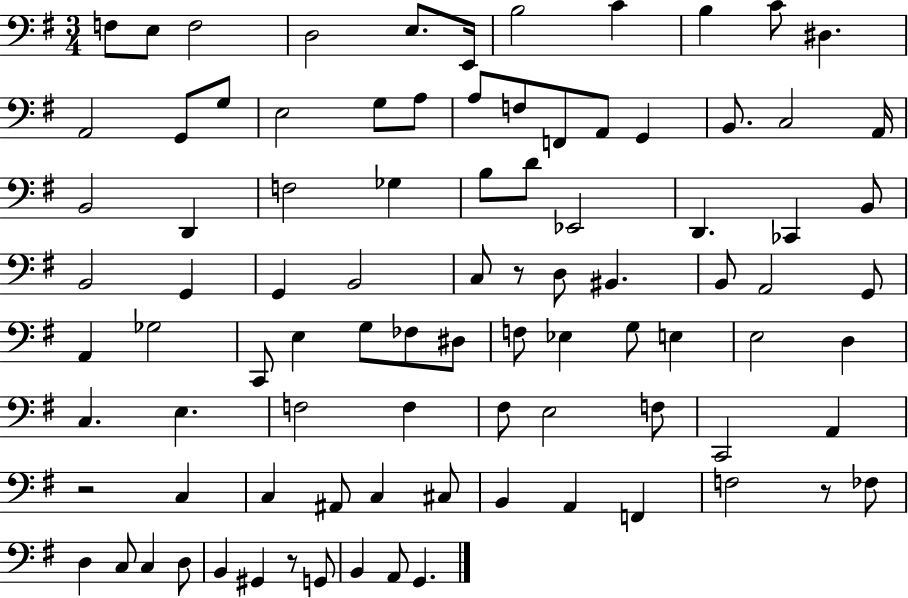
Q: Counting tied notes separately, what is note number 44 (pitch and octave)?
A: A2